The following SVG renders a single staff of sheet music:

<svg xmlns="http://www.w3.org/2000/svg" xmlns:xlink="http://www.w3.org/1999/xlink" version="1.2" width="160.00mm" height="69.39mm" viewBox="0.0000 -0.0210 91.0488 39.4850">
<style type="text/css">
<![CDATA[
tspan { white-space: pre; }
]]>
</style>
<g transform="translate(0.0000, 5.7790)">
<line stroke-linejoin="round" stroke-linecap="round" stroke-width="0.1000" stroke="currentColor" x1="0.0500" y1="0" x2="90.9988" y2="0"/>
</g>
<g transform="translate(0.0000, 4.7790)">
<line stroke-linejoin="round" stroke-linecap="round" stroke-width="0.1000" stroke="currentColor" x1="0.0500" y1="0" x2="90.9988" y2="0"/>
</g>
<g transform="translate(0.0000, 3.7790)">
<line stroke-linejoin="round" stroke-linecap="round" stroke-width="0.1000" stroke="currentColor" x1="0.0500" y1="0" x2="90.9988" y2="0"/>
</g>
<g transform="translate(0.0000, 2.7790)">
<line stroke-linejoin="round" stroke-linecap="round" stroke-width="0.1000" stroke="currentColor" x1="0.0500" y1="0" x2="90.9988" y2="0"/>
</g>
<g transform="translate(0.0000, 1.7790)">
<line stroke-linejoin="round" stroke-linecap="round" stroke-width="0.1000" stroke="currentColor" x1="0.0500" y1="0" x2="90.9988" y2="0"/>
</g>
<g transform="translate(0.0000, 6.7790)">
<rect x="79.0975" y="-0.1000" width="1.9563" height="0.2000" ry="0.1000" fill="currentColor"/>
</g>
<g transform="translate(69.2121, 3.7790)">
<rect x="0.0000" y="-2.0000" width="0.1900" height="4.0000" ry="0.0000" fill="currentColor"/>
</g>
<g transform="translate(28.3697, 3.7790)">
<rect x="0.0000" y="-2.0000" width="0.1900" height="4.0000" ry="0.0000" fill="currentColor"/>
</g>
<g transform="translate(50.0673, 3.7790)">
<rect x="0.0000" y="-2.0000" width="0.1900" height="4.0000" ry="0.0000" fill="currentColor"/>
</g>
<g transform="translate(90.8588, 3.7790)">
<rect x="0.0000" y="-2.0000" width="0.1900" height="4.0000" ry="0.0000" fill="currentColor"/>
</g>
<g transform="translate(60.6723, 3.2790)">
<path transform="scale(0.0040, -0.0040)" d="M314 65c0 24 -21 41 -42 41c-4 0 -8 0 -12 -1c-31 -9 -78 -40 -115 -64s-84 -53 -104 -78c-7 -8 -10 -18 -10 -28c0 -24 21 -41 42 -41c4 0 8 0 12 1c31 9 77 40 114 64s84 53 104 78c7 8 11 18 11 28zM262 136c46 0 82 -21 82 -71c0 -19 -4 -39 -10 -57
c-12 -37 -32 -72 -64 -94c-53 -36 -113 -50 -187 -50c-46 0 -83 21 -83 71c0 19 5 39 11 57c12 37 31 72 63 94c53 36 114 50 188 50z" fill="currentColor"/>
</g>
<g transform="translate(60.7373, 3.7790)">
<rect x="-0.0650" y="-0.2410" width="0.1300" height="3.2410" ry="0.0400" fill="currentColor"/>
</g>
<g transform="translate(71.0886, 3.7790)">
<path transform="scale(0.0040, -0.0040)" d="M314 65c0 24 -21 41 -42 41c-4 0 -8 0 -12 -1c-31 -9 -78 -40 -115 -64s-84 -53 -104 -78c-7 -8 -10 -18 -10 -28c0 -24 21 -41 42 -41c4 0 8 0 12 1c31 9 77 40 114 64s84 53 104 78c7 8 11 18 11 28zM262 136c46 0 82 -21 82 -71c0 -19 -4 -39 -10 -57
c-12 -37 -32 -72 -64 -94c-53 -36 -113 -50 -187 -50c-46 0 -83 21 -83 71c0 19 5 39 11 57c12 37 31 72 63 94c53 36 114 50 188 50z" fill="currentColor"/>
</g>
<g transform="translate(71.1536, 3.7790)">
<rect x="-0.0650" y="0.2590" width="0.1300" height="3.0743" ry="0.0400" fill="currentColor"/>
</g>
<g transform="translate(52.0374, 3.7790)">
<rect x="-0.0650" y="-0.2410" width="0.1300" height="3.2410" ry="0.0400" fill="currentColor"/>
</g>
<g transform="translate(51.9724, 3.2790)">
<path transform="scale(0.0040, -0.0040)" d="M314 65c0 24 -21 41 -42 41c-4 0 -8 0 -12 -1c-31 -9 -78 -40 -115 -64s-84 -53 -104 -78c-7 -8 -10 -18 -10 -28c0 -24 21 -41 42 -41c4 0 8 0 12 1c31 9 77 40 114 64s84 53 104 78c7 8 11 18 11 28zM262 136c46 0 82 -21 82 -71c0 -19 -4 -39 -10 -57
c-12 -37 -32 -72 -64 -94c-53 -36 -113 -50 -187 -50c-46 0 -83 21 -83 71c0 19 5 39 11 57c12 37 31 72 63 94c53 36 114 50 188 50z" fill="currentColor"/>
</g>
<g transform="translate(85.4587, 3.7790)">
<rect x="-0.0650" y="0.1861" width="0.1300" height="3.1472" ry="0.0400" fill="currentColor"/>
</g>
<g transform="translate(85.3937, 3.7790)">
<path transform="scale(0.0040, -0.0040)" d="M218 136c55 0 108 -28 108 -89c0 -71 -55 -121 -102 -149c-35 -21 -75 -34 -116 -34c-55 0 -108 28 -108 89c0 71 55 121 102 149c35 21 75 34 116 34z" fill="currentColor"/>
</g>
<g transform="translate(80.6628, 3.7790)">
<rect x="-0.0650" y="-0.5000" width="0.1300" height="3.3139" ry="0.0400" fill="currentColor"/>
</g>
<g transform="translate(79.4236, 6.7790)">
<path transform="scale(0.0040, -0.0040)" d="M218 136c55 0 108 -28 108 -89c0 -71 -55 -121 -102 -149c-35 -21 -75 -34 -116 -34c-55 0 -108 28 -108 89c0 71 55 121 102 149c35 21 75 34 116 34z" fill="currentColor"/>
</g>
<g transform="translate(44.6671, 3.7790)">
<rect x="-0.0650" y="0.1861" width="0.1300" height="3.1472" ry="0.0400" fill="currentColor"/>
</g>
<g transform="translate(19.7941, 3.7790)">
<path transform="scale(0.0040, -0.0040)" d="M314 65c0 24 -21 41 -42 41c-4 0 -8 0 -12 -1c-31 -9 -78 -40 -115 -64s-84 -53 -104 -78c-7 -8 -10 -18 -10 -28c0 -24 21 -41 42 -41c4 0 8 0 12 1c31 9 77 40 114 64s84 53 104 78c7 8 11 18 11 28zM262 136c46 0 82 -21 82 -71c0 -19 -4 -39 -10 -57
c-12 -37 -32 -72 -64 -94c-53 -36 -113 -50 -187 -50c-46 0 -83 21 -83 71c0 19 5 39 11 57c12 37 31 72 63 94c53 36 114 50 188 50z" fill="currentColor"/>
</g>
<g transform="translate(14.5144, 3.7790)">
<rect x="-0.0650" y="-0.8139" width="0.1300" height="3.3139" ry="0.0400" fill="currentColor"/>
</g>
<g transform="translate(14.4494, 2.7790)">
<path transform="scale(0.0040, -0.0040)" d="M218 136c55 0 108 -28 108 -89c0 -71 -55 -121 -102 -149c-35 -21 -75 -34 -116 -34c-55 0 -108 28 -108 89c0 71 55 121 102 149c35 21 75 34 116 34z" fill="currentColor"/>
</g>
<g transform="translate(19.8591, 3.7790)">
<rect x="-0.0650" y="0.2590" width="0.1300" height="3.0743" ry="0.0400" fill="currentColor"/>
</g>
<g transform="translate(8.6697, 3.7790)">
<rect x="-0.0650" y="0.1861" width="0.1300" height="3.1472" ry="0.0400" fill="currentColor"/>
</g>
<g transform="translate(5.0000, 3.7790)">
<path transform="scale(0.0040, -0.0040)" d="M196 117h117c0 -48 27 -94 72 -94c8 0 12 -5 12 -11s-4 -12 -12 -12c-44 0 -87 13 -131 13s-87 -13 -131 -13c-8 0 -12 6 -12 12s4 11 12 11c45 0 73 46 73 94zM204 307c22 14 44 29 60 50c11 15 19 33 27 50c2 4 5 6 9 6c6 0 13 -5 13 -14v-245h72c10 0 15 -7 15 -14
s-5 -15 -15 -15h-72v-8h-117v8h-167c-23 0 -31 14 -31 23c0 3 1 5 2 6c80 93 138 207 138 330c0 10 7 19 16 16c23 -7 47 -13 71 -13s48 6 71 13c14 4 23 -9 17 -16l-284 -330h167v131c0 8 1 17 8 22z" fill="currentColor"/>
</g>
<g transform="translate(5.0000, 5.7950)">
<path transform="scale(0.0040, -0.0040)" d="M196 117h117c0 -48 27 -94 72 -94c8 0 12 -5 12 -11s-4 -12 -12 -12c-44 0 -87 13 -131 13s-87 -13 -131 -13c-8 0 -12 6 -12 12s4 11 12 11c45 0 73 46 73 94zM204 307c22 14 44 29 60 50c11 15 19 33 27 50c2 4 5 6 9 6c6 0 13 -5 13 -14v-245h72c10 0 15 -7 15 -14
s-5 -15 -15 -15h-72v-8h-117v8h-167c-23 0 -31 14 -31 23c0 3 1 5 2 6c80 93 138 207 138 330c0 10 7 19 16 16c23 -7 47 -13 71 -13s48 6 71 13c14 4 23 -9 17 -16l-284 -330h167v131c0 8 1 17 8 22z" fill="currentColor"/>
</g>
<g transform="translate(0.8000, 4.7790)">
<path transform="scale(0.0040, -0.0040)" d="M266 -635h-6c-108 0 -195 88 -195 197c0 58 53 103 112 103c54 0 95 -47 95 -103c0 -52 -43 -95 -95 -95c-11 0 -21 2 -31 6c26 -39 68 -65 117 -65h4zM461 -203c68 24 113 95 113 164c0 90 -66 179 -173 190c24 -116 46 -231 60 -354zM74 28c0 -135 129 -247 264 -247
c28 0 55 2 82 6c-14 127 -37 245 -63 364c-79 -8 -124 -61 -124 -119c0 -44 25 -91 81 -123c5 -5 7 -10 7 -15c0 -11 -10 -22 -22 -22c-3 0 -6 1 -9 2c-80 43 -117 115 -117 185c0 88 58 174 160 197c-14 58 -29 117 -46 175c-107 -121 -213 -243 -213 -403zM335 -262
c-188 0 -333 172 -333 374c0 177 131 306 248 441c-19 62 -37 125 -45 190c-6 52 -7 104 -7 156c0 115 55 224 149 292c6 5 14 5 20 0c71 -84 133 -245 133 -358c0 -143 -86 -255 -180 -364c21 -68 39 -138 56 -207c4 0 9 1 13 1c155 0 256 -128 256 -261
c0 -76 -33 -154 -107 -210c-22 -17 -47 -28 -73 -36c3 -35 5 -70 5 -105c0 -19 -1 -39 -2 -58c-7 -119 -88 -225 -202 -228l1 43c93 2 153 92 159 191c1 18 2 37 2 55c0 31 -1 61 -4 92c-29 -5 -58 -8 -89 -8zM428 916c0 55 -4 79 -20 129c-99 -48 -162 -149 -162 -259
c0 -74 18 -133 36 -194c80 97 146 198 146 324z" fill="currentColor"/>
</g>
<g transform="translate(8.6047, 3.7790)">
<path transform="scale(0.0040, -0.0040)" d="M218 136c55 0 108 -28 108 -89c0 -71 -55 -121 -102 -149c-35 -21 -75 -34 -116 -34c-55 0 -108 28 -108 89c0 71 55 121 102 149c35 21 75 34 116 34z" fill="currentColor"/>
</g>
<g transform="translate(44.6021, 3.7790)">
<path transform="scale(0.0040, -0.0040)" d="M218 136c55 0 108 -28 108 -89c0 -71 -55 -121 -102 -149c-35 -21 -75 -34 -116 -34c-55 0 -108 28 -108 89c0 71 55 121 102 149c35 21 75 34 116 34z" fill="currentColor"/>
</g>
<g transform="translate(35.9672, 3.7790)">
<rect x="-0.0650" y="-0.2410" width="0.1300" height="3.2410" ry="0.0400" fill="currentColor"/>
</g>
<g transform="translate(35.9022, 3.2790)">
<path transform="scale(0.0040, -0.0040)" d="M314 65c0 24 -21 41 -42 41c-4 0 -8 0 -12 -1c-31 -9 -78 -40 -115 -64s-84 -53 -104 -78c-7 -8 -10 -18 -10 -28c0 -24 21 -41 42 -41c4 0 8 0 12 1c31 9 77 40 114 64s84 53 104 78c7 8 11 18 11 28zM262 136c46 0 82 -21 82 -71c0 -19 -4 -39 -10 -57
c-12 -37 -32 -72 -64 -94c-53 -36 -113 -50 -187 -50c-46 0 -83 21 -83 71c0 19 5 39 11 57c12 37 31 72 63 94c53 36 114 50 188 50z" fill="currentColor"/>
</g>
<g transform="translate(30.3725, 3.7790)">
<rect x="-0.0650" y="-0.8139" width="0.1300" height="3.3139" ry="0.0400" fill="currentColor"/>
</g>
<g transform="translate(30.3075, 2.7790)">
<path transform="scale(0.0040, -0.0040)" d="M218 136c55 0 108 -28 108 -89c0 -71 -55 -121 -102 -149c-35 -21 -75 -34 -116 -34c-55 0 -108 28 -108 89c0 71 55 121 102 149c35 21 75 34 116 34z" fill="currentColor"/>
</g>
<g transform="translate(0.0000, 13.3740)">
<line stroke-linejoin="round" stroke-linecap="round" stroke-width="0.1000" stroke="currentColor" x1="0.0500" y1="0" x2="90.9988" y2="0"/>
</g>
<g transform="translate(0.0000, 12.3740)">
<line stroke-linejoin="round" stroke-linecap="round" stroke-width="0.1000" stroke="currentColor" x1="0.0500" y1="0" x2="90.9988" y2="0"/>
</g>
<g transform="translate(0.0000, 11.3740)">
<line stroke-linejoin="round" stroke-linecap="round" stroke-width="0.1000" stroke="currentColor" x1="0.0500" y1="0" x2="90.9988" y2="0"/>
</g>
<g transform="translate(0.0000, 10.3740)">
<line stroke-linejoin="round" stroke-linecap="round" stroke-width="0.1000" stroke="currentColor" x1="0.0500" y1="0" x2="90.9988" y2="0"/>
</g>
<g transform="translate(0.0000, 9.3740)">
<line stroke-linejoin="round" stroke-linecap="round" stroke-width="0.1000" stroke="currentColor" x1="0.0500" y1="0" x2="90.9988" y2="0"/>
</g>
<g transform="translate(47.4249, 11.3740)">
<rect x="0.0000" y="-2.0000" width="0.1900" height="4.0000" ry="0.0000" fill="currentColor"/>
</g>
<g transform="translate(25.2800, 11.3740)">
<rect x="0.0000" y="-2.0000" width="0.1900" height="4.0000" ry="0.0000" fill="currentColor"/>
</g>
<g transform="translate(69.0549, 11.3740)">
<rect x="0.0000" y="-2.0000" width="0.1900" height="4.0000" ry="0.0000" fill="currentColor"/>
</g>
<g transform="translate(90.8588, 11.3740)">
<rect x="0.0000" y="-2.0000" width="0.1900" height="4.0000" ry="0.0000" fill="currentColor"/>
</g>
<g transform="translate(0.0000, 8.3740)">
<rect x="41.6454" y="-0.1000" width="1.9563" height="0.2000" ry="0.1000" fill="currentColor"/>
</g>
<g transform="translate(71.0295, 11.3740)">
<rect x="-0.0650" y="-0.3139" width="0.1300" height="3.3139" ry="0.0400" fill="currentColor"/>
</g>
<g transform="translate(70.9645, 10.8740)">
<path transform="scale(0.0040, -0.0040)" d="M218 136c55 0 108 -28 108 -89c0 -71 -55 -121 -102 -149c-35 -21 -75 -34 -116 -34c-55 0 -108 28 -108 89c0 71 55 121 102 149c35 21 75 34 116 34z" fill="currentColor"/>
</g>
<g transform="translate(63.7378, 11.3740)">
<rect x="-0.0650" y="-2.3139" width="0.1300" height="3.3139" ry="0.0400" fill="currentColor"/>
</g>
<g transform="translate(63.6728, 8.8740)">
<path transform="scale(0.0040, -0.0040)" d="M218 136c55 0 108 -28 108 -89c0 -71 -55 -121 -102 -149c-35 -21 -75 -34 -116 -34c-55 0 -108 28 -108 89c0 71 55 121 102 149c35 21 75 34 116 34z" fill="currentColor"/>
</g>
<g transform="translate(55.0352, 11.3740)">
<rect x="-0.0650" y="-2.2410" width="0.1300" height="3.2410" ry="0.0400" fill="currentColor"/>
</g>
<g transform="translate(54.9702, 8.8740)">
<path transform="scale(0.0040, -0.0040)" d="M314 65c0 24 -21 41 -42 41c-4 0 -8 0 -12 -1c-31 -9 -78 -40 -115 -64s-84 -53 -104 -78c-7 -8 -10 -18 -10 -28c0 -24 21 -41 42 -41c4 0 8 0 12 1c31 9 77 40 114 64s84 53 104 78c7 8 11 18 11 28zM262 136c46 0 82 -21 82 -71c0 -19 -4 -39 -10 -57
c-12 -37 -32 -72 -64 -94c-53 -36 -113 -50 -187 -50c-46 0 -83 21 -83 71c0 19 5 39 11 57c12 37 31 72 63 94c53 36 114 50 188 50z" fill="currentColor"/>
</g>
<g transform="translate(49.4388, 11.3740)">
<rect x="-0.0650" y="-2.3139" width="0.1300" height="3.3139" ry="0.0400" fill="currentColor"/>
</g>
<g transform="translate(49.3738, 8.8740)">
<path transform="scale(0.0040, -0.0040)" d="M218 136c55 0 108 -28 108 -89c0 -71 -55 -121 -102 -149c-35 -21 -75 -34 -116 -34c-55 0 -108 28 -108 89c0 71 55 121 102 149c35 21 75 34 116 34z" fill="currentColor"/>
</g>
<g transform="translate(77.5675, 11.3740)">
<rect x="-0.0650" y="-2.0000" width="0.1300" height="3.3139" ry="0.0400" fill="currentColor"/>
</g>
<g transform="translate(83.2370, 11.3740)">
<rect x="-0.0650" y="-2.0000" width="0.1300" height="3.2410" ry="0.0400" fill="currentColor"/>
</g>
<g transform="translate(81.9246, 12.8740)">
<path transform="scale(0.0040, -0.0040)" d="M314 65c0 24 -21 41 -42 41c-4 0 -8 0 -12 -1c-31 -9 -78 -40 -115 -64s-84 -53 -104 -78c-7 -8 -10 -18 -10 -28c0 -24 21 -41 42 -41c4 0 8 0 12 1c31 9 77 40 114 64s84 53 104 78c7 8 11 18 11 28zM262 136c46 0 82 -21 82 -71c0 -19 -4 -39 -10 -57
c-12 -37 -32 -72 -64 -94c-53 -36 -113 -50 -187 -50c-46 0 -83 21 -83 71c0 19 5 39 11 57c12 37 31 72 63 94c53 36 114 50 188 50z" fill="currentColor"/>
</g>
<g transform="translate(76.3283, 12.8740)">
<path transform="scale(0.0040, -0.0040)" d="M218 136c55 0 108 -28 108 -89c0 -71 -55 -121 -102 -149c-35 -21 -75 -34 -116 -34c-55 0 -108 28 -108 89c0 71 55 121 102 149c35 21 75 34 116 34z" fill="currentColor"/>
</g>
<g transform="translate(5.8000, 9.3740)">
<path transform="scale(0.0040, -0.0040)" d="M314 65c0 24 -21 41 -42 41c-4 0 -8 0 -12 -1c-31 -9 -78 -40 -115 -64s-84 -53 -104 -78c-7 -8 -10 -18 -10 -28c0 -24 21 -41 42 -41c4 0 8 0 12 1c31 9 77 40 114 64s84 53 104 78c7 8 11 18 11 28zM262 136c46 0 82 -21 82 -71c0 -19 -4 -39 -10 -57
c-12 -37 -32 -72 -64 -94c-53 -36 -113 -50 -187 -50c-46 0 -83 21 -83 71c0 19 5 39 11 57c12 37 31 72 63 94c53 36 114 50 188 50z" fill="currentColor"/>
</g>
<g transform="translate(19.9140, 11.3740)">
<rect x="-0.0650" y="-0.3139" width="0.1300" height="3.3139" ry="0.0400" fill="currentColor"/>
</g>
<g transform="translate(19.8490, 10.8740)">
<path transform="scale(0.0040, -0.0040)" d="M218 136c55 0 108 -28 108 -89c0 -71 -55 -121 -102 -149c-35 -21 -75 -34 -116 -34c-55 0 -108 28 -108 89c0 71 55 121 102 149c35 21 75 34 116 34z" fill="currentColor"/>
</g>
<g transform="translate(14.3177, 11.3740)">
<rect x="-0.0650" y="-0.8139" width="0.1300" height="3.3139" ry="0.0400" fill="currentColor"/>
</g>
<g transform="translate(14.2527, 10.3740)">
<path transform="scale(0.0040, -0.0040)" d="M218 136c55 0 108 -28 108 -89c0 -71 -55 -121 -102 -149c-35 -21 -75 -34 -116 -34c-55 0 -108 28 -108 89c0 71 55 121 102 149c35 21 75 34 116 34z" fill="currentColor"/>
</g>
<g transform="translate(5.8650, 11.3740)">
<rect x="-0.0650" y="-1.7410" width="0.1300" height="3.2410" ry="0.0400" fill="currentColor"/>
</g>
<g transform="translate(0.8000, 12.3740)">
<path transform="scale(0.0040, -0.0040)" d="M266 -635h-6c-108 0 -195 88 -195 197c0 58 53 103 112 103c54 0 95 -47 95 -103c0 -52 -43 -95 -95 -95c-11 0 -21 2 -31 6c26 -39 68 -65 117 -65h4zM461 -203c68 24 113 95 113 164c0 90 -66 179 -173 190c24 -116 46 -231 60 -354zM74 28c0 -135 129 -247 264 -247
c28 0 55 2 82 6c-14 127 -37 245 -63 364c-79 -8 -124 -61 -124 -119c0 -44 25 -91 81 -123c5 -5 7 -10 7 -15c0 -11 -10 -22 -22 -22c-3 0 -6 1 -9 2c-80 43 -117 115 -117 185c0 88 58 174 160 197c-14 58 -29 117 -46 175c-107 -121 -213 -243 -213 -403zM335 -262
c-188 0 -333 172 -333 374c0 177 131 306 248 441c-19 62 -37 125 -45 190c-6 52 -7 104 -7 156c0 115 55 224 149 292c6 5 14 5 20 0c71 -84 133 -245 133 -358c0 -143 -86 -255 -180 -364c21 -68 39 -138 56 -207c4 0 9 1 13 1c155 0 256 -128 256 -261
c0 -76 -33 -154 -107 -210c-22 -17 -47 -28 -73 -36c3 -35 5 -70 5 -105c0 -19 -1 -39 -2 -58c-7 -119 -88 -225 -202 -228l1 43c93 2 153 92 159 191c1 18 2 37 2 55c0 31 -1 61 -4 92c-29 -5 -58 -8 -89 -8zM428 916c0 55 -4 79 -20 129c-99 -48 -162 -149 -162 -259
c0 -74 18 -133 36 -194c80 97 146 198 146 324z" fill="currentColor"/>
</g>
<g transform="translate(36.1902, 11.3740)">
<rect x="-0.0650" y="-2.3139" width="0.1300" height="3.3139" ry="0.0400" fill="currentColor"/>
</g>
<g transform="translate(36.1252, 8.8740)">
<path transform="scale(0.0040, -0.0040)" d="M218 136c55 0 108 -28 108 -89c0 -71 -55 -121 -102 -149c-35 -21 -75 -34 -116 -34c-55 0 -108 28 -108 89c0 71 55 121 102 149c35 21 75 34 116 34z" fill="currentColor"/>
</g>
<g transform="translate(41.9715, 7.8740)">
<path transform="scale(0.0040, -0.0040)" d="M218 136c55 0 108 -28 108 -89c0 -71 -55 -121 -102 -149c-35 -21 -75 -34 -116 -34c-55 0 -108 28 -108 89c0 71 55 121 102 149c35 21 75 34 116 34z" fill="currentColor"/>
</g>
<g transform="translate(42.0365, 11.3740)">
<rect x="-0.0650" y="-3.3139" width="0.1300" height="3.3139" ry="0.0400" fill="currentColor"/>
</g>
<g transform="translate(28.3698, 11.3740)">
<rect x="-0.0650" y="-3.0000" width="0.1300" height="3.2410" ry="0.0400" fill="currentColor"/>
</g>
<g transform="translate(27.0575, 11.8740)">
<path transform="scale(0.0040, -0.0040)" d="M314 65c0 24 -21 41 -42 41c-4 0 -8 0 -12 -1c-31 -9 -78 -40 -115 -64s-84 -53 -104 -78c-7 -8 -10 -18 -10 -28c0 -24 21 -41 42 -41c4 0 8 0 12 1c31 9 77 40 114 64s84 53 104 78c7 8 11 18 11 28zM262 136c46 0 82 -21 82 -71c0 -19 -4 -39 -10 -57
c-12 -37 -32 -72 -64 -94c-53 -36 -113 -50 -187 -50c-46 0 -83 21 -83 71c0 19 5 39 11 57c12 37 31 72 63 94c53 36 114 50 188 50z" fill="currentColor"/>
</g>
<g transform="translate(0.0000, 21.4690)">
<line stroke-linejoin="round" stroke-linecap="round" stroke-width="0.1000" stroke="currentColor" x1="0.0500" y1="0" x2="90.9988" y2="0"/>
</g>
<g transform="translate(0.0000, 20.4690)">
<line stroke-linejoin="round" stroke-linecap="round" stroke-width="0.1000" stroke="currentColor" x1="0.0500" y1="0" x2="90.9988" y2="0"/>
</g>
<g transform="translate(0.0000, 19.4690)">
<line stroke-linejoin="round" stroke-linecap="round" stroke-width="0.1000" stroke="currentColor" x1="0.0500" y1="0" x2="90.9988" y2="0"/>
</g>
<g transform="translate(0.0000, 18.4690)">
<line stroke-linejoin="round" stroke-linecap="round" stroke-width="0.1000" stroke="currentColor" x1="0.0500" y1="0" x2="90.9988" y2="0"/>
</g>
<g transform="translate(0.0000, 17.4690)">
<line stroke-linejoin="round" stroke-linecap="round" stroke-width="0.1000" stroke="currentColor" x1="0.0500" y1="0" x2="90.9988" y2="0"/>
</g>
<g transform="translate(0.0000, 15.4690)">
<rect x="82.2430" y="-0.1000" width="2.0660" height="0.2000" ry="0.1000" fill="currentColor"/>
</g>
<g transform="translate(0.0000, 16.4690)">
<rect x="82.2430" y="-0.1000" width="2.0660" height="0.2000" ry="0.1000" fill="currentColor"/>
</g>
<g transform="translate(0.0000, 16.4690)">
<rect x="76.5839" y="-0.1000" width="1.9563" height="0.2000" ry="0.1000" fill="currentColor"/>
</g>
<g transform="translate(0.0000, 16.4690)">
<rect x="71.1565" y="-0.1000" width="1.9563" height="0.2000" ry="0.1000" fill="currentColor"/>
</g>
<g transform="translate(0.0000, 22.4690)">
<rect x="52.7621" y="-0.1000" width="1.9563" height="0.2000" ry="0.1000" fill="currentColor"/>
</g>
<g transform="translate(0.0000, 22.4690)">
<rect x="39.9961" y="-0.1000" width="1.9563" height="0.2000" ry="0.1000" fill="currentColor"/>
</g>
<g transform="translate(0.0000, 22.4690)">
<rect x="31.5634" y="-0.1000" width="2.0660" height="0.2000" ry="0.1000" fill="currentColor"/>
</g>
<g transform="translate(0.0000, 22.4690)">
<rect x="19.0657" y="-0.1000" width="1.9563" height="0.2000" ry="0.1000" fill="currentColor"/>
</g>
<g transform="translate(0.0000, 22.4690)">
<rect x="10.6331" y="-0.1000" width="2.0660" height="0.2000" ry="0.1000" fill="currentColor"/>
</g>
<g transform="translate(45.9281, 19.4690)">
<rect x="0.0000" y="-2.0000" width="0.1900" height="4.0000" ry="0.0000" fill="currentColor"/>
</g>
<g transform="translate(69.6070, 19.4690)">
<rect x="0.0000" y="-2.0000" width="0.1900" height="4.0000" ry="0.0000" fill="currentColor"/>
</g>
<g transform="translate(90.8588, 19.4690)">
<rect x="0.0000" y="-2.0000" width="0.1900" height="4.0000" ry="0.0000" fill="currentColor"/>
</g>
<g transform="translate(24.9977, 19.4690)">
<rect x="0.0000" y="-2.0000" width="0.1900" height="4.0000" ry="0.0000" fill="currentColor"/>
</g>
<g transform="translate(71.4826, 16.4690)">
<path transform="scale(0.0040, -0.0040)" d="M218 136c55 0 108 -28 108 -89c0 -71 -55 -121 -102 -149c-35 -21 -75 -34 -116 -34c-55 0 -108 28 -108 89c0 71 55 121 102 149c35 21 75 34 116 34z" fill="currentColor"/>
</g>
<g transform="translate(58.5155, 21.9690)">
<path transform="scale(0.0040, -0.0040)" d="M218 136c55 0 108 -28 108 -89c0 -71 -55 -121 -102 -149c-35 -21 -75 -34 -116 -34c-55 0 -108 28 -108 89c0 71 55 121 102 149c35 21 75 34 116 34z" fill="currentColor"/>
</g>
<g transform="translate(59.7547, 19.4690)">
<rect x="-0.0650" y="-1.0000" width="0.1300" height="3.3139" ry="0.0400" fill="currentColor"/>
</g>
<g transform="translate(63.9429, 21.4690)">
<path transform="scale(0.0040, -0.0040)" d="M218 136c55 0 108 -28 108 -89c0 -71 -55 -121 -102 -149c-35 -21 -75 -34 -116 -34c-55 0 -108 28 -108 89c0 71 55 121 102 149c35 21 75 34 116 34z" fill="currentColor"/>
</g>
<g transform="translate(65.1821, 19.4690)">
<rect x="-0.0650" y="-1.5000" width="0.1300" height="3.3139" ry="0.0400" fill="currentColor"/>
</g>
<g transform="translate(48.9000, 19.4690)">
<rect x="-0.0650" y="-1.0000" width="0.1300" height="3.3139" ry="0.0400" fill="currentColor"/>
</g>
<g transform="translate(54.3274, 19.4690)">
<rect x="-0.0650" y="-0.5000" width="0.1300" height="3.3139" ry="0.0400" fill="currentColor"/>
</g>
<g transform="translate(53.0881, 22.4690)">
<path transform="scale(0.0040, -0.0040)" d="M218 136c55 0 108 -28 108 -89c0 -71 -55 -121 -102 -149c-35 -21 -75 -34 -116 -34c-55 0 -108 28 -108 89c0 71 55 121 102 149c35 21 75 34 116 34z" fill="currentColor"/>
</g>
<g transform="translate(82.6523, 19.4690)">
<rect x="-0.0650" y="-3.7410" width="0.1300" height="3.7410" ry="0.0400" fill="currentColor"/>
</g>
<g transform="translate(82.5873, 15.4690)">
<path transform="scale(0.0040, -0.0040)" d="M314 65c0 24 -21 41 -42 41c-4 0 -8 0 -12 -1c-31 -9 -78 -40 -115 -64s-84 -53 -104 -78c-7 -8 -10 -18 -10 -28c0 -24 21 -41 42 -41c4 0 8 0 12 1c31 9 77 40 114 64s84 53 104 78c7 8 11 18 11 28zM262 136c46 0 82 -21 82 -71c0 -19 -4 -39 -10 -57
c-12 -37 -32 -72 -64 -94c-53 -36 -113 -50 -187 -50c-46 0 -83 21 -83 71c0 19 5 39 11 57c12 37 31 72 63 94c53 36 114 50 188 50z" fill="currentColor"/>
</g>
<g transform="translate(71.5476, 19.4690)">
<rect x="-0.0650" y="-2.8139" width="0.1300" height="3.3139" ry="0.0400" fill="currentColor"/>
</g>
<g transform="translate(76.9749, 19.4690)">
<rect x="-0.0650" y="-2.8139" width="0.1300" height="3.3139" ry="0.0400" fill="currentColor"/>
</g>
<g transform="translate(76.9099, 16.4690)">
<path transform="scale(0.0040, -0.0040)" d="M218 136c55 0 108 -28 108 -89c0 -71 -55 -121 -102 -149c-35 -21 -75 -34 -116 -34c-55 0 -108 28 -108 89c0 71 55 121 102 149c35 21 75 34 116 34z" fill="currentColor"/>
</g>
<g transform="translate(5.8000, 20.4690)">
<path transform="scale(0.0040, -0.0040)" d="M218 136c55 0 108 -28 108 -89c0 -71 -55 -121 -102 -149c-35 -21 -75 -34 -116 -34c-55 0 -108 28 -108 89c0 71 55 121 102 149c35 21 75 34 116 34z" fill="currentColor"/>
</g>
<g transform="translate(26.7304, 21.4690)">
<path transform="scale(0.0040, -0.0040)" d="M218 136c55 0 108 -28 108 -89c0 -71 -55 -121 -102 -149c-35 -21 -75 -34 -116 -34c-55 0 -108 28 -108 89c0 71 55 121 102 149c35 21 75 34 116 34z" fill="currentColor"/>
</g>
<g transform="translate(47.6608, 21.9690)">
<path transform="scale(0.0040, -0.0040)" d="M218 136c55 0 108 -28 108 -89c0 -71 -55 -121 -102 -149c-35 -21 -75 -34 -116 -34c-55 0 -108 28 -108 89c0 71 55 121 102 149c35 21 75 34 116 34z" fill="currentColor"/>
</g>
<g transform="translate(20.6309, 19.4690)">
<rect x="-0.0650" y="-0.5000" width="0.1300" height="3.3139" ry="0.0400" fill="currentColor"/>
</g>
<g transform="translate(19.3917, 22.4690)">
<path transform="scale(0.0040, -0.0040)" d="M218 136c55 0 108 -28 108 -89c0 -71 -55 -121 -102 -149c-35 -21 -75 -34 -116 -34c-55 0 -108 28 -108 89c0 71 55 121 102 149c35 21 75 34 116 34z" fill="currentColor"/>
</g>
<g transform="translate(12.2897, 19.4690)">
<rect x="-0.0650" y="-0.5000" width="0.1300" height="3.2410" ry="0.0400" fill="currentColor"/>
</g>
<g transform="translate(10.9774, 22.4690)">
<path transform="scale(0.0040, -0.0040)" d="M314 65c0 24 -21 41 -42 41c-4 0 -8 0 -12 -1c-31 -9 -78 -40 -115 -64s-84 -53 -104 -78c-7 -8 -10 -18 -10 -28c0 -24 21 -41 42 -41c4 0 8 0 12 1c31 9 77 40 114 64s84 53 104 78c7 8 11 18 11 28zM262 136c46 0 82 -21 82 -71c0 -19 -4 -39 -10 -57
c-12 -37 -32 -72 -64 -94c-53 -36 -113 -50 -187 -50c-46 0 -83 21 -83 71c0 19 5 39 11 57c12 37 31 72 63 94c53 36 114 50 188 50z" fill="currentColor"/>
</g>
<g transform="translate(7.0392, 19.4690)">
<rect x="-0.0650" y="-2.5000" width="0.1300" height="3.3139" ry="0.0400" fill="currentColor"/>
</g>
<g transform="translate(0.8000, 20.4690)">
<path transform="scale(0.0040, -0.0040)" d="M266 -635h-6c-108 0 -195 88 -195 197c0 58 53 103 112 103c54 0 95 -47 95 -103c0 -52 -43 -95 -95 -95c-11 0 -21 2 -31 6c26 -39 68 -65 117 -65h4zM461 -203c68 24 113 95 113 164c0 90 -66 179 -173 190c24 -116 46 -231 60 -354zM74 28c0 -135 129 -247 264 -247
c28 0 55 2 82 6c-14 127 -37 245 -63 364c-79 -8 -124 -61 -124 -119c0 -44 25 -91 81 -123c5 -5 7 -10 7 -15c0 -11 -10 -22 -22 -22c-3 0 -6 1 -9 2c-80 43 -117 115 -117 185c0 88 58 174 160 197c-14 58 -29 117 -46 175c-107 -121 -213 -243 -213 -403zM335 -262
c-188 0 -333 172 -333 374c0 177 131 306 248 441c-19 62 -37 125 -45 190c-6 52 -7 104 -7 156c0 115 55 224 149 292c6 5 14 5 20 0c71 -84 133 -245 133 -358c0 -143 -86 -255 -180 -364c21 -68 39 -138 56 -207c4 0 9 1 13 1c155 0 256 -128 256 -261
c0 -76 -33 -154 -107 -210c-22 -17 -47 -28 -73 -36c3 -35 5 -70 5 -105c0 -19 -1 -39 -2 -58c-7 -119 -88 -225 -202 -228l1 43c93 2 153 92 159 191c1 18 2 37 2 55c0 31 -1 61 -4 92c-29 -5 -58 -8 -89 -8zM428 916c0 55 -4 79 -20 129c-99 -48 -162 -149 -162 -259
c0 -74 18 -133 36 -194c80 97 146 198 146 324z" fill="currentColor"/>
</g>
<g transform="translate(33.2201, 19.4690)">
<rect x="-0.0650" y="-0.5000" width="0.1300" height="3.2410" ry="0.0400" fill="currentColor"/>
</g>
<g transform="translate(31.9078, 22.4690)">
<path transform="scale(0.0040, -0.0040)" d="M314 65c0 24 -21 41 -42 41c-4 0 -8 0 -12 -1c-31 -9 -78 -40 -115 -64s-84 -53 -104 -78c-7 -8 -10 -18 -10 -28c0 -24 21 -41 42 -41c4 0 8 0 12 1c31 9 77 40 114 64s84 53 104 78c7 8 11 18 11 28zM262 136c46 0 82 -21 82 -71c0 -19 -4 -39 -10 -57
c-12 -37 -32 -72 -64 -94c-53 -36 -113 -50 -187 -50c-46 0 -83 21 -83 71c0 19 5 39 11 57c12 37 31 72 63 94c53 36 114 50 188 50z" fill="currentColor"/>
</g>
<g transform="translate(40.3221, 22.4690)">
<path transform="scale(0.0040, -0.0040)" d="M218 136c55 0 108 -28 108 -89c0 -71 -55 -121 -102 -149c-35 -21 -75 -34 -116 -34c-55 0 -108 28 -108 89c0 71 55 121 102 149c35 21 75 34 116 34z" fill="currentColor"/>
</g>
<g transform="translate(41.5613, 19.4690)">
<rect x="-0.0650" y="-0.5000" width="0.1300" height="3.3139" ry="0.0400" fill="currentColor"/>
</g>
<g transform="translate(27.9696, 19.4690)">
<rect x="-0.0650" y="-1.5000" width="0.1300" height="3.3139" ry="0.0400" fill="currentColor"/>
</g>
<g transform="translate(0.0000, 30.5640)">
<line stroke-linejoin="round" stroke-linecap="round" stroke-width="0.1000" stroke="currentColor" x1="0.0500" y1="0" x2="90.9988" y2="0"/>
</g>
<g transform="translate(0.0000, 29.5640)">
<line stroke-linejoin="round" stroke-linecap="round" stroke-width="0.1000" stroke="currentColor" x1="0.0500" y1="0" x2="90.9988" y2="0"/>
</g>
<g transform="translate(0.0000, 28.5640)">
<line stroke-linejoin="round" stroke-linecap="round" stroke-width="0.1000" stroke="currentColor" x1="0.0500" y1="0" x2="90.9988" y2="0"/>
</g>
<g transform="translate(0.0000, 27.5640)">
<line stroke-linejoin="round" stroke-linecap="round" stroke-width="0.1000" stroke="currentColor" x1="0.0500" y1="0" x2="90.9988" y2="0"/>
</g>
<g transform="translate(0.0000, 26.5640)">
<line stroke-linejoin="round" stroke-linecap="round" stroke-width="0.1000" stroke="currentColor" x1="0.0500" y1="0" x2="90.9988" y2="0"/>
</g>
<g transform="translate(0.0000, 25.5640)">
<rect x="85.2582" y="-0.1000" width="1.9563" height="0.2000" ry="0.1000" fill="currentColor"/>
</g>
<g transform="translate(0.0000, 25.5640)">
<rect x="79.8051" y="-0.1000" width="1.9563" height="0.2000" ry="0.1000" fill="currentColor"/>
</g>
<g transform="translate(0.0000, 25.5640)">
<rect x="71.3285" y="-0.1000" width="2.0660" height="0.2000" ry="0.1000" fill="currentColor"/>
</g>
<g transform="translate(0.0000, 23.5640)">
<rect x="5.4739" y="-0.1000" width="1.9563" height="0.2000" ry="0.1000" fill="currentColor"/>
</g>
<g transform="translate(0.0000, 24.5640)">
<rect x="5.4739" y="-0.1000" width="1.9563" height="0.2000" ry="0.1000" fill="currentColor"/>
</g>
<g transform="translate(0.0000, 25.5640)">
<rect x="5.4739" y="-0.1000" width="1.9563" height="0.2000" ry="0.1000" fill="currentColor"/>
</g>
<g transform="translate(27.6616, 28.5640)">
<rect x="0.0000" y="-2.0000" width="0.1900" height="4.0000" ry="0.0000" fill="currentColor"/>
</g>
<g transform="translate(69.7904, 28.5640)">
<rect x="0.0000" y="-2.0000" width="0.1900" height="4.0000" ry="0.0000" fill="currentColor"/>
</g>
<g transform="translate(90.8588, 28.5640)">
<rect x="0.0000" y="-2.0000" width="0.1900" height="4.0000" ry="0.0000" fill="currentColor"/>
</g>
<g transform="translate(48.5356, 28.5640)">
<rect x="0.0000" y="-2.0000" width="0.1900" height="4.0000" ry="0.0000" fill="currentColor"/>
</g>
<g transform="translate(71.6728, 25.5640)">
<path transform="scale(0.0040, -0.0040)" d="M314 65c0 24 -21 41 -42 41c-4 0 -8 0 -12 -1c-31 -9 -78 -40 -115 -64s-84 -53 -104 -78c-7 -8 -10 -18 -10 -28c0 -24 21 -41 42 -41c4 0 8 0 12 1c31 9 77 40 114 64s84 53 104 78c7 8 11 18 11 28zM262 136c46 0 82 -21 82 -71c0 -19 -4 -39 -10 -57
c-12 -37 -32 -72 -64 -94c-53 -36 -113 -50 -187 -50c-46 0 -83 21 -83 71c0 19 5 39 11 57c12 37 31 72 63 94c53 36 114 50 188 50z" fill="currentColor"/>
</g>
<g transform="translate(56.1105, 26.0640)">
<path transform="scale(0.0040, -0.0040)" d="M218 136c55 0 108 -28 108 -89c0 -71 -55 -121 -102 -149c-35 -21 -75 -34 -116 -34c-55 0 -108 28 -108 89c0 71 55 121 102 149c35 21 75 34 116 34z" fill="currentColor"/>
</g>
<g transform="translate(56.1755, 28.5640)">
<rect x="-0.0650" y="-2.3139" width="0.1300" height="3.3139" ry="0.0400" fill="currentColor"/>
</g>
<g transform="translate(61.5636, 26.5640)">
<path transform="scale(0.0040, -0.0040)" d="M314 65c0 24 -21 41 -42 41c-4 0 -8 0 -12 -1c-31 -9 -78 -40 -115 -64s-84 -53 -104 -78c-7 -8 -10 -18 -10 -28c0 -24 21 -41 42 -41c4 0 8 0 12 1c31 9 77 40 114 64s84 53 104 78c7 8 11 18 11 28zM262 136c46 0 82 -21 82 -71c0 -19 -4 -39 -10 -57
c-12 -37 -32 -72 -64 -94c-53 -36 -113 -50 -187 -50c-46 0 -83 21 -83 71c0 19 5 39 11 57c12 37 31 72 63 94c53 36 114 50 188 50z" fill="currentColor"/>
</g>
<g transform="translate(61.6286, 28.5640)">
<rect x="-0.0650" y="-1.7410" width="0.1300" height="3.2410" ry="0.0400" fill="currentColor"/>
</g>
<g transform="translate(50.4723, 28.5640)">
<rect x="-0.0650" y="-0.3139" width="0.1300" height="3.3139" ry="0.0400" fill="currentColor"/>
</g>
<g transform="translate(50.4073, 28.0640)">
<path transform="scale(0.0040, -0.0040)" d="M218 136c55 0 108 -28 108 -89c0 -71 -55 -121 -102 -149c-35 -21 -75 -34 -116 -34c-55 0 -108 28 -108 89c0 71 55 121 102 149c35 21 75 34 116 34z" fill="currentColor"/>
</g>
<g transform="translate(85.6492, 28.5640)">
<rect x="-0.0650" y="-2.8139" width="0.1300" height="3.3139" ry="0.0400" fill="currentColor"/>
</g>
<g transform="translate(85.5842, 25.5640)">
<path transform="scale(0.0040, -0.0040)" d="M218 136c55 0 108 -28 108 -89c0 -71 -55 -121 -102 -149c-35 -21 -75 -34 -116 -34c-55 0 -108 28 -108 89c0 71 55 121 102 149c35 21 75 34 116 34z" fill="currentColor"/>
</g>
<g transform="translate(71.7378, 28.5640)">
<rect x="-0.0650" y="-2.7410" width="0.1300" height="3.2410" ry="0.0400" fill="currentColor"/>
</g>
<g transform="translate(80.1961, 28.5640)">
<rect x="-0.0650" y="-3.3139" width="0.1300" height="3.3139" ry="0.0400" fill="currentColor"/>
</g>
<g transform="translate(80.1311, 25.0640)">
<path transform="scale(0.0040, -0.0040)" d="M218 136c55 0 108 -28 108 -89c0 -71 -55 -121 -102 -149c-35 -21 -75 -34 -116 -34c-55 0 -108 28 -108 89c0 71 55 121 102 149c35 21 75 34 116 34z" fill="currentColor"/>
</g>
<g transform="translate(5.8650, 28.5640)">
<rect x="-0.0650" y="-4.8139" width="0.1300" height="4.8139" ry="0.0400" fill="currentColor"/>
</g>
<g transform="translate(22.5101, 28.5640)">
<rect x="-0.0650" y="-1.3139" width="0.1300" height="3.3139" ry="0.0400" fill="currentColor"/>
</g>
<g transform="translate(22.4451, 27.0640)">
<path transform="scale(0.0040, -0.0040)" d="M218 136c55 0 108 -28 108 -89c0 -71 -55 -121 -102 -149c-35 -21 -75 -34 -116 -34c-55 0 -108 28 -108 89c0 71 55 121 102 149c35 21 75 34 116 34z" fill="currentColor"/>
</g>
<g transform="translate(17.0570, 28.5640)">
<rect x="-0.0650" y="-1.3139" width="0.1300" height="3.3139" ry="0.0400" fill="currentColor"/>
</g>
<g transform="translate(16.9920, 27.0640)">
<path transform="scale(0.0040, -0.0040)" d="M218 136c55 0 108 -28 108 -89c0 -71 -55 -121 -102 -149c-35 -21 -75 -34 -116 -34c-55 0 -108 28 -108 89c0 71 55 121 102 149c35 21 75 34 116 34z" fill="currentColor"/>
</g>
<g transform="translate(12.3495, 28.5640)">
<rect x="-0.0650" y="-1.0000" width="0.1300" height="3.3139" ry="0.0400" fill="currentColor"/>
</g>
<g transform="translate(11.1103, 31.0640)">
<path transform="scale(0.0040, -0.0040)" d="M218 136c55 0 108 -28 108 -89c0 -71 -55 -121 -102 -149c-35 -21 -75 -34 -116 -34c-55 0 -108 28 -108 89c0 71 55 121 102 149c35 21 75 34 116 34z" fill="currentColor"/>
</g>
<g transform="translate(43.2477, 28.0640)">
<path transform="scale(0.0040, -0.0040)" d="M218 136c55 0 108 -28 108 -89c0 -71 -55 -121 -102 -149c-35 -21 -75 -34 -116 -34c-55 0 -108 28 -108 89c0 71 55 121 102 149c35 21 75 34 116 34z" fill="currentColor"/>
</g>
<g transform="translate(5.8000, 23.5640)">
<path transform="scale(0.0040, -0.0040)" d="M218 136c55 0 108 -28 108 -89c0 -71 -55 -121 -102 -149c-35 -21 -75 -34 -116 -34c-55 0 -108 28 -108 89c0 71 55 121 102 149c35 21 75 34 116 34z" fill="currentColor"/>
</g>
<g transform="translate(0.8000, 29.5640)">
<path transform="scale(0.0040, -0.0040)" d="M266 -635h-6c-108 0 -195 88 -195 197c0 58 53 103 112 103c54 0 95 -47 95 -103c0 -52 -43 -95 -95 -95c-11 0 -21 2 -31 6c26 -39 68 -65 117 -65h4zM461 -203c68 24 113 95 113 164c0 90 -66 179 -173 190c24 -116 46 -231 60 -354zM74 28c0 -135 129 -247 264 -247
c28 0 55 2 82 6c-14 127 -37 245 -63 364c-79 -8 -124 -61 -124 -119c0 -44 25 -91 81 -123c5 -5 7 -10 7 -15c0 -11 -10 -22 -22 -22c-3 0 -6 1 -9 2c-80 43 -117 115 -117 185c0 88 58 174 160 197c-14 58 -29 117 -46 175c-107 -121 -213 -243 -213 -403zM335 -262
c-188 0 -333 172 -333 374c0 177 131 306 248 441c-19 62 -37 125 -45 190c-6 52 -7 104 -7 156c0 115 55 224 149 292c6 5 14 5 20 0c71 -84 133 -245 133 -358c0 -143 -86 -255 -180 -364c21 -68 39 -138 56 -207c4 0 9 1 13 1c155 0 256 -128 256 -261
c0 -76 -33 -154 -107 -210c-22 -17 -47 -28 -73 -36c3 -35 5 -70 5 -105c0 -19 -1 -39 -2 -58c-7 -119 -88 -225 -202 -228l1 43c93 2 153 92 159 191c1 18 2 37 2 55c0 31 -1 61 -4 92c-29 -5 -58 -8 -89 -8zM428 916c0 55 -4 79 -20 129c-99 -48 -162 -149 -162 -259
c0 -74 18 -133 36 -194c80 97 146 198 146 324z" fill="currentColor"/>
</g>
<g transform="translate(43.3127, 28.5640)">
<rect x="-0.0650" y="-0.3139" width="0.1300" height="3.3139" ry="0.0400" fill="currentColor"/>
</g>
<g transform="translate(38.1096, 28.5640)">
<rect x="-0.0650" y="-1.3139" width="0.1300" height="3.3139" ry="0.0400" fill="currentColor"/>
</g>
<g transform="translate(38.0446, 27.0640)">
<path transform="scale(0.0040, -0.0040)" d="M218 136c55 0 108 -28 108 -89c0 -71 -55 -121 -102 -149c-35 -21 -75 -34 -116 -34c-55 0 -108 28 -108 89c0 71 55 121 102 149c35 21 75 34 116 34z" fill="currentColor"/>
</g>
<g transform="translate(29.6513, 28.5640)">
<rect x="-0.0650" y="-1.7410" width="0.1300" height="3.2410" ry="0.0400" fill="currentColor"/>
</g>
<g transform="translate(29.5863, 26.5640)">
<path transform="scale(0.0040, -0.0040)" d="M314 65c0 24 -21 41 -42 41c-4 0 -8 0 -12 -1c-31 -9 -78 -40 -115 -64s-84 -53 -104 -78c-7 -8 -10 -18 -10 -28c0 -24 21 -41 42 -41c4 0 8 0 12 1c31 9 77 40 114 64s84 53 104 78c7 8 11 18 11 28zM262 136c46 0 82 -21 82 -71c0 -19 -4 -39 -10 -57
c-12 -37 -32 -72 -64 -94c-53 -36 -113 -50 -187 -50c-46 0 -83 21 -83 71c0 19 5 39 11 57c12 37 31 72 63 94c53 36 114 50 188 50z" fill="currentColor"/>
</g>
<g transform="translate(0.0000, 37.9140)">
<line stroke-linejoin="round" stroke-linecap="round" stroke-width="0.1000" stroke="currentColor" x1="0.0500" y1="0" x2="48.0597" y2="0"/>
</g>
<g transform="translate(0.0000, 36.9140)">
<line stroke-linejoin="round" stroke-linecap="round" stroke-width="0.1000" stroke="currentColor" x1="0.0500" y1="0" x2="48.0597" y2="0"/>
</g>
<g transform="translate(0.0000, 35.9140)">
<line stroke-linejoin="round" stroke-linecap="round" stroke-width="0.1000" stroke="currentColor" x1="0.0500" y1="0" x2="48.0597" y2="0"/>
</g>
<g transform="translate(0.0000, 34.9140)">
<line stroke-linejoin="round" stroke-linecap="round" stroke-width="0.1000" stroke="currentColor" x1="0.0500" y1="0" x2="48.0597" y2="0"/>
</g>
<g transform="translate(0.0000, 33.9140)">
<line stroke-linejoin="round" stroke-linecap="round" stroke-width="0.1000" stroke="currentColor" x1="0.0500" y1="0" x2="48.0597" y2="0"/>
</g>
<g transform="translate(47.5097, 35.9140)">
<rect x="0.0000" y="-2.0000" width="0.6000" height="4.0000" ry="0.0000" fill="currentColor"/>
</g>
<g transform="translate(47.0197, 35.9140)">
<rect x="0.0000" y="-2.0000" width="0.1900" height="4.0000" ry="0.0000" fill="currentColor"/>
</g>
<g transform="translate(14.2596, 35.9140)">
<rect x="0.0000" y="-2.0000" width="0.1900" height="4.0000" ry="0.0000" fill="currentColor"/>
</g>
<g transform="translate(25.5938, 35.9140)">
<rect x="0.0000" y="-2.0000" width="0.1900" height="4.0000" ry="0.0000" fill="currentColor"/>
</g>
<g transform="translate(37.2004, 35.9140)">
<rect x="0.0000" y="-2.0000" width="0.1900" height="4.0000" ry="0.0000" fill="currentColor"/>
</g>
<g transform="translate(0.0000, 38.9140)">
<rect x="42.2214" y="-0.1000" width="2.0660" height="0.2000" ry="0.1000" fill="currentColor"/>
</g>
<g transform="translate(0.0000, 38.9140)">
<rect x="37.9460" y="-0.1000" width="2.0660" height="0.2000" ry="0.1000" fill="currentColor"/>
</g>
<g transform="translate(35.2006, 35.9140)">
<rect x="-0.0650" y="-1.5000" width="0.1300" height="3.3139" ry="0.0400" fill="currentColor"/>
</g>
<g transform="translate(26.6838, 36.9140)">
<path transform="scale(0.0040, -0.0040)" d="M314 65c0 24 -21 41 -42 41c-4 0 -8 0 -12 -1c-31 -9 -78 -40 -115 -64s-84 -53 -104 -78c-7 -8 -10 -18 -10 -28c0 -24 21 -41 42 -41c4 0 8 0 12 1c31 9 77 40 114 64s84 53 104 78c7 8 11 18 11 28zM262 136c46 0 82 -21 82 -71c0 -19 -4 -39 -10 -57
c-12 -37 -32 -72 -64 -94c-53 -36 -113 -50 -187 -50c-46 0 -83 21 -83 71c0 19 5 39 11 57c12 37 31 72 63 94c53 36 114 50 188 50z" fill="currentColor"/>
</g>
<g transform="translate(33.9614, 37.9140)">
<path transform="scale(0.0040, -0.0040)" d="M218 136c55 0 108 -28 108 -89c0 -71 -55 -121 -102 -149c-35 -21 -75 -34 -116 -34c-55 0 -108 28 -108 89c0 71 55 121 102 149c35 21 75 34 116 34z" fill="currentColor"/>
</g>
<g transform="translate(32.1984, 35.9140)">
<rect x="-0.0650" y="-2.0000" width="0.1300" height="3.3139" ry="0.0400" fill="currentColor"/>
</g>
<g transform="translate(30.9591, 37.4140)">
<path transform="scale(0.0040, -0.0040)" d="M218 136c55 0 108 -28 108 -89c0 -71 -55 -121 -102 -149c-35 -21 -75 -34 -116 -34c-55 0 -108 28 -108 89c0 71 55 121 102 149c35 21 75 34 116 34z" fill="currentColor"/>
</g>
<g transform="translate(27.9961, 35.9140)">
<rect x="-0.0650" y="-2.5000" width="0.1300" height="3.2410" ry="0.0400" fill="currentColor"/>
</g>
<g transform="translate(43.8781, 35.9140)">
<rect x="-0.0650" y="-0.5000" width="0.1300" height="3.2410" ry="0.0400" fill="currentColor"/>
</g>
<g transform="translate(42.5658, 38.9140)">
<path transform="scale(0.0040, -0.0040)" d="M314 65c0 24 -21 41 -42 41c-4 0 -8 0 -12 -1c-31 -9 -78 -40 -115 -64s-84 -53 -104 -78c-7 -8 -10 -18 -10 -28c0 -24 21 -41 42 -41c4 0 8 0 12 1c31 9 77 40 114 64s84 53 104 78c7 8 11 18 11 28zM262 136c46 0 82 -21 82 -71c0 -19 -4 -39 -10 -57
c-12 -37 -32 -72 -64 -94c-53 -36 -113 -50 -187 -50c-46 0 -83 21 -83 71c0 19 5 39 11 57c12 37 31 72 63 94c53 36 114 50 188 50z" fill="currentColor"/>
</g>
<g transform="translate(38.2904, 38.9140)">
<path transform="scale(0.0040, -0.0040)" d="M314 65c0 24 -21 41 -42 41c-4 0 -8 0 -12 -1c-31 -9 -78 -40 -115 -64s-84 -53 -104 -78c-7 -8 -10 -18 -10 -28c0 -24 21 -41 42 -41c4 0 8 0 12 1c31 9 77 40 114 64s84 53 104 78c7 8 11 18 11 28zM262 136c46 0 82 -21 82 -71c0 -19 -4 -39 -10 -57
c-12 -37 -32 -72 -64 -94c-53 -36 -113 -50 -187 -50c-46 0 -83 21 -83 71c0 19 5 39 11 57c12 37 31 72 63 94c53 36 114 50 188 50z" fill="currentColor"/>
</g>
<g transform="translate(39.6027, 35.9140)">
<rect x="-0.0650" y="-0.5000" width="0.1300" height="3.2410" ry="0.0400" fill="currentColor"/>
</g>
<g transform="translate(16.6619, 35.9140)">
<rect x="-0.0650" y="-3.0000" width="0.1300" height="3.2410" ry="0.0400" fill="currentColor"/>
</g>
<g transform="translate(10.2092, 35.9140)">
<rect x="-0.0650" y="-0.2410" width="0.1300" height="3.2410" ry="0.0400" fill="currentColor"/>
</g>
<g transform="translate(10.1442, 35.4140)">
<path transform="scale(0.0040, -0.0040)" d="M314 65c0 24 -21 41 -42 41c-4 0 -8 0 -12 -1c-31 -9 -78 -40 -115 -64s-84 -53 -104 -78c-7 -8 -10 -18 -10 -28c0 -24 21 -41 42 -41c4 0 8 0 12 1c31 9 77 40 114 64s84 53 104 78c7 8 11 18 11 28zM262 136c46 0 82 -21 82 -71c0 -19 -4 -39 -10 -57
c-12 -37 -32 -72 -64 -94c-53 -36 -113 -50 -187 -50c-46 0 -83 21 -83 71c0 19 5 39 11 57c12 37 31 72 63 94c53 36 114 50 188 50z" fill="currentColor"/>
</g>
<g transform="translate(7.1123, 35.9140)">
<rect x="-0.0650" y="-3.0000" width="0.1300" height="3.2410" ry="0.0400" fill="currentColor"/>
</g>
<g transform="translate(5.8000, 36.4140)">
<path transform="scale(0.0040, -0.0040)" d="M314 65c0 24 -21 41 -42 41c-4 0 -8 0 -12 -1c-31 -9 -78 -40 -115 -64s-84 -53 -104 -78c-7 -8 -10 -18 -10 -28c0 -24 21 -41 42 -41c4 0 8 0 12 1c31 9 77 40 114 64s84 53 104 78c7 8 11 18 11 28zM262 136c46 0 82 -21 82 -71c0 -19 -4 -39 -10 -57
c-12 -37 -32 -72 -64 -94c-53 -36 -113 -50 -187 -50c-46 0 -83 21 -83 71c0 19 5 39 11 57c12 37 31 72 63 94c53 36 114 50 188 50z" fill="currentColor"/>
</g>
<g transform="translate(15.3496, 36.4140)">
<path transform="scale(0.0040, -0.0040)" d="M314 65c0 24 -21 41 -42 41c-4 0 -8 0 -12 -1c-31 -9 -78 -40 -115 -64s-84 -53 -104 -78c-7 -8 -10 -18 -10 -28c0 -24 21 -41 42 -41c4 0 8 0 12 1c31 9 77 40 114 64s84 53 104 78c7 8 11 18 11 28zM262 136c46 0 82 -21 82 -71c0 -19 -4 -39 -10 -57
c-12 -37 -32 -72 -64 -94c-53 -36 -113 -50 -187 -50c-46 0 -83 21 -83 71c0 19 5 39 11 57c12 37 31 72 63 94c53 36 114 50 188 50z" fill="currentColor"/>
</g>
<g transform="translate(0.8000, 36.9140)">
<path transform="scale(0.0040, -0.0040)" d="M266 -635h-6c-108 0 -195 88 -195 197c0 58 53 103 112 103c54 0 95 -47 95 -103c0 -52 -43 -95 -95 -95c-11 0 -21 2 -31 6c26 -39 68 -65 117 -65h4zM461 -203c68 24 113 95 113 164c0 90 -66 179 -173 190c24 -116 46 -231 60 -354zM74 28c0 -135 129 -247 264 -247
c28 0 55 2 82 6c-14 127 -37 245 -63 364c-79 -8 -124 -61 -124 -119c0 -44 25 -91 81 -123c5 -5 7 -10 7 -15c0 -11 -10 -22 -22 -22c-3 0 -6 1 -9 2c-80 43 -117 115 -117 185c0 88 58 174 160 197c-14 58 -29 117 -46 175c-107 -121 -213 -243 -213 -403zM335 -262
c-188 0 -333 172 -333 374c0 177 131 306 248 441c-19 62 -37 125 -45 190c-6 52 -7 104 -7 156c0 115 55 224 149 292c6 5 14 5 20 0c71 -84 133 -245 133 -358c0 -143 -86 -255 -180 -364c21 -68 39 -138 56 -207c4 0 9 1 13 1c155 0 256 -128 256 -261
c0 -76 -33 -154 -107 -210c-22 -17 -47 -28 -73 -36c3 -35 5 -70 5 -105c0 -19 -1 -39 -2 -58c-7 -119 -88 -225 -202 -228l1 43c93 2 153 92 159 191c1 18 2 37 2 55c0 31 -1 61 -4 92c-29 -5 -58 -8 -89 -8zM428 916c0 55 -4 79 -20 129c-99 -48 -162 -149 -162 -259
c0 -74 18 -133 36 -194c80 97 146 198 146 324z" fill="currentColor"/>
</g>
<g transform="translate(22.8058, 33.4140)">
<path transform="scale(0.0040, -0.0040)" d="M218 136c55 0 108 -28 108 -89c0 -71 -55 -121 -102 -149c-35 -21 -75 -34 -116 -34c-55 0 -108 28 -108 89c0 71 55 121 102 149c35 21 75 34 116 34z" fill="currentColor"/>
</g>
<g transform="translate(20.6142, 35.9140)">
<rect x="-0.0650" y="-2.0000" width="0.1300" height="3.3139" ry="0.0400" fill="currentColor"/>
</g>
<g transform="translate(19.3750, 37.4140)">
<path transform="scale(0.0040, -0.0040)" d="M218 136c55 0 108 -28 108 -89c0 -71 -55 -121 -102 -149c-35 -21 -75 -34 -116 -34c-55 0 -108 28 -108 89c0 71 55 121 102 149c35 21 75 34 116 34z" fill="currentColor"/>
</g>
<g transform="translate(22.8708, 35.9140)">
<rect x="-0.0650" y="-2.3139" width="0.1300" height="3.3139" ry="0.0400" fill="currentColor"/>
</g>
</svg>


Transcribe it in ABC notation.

X:1
T:
M:4/4
L:1/8
K:C
B2 d2 B4 | d2 c4 B2 | c4 c4 | B4 C2 B2 |
f4 d2 c2 | A4 g2 b2 | g2 g4 g2 | c2 F2 F4 |
G2 C4 C2 | E2 C4 C2 | D2 C2 D2 E2 | a2 a2 c'4 |
e'2 D2 e2 e2 | f4 e2 c2 | c2 g2 f4 | a4 b2 a2 |
A4 c4 | A4 F2 g2 | G4 F2 E2 | C4 C4 |]